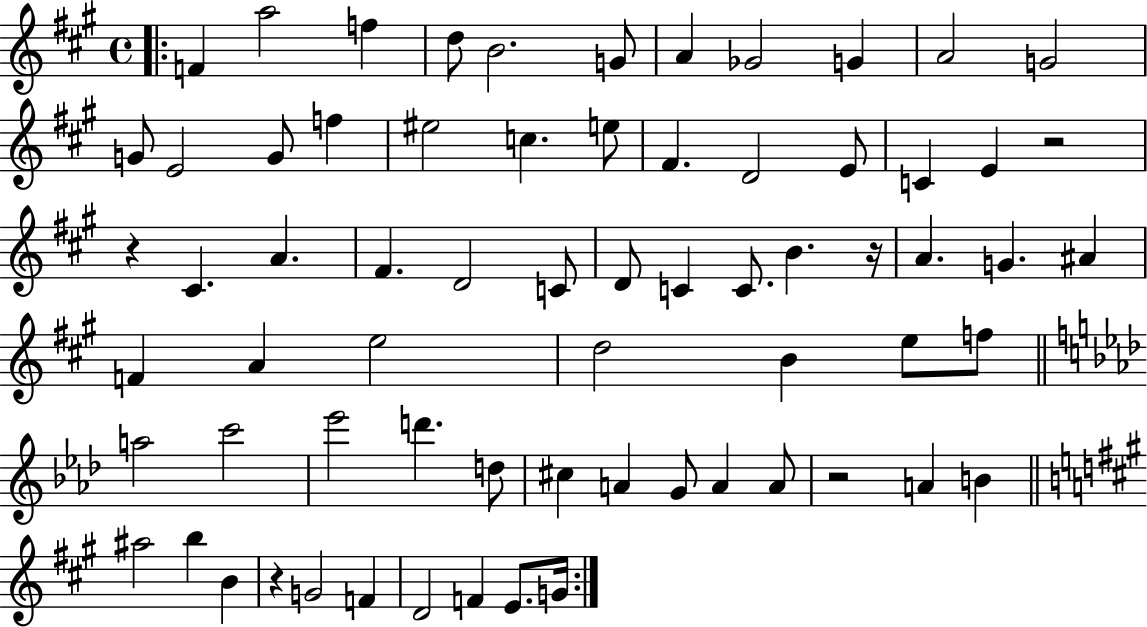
{
  \clef treble
  \time 4/4
  \defaultTimeSignature
  \key a \major
  \repeat volta 2 { \bar ".|:" f'4 a''2 f''4 | d''8 b'2. g'8 | a'4 ges'2 g'4 | a'2 g'2 | \break g'8 e'2 g'8 f''4 | eis''2 c''4. e''8 | fis'4. d'2 e'8 | c'4 e'4 r2 | \break r4 cis'4. a'4. | fis'4. d'2 c'8 | d'8 c'4 c'8. b'4. r16 | a'4. g'4. ais'4 | \break f'4 a'4 e''2 | d''2 b'4 e''8 f''8 | \bar "||" \break \key aes \major a''2 c'''2 | ees'''2 d'''4. d''8 | cis''4 a'4 g'8 a'4 a'8 | r2 a'4 b'4 | \break \bar "||" \break \key a \major ais''2 b''4 b'4 | r4 g'2 f'4 | d'2 f'4 e'8. g'16 | }
}